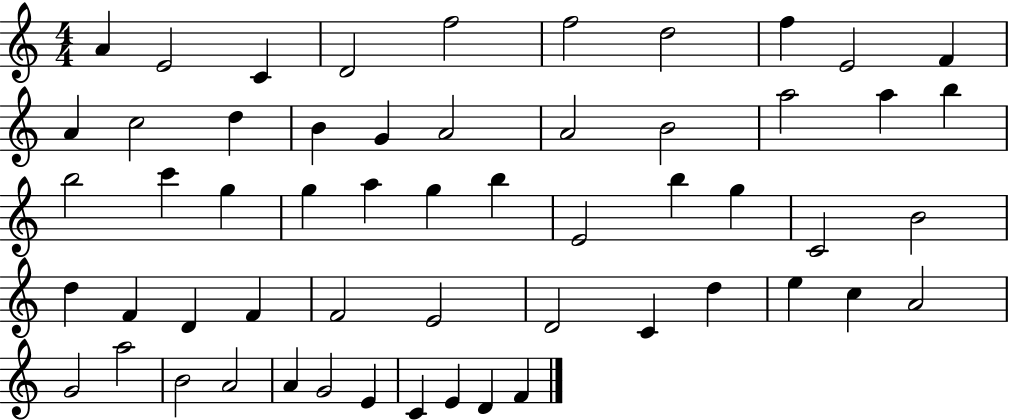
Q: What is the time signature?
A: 4/4